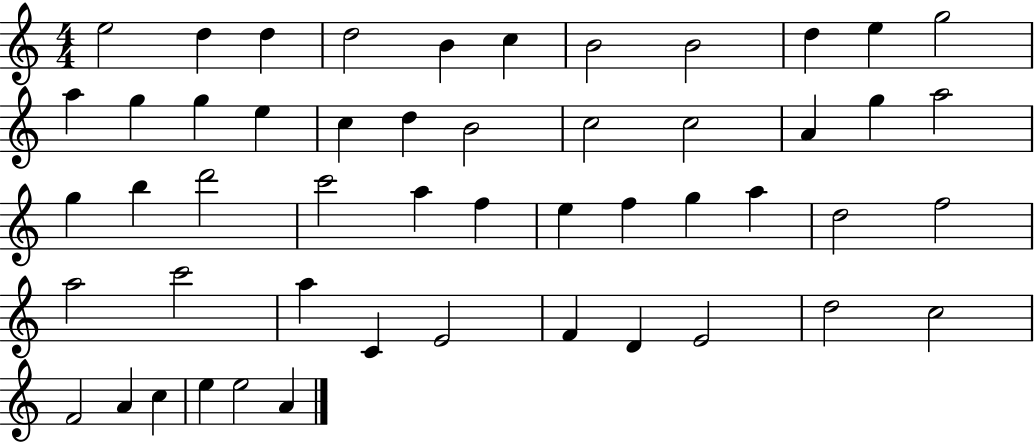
{
  \clef treble
  \numericTimeSignature
  \time 4/4
  \key c \major
  e''2 d''4 d''4 | d''2 b'4 c''4 | b'2 b'2 | d''4 e''4 g''2 | \break a''4 g''4 g''4 e''4 | c''4 d''4 b'2 | c''2 c''2 | a'4 g''4 a''2 | \break g''4 b''4 d'''2 | c'''2 a''4 f''4 | e''4 f''4 g''4 a''4 | d''2 f''2 | \break a''2 c'''2 | a''4 c'4 e'2 | f'4 d'4 e'2 | d''2 c''2 | \break f'2 a'4 c''4 | e''4 e''2 a'4 | \bar "|."
}